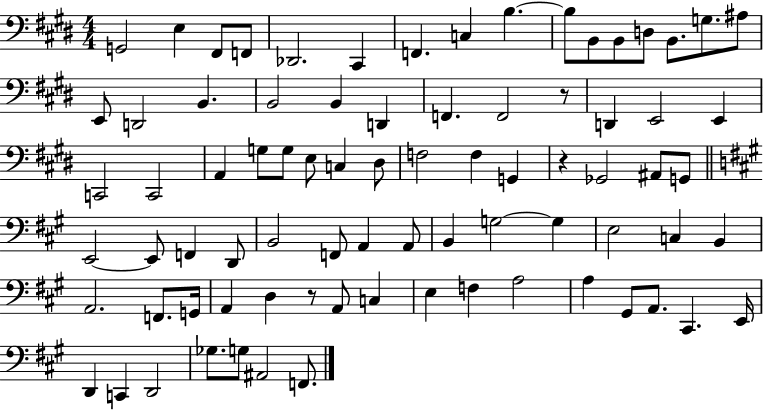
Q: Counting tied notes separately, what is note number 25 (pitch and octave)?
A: D2